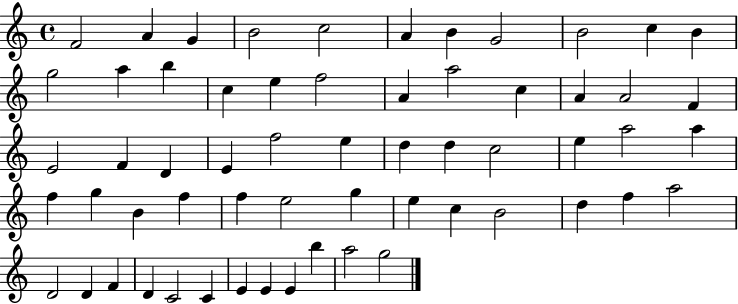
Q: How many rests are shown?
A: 0